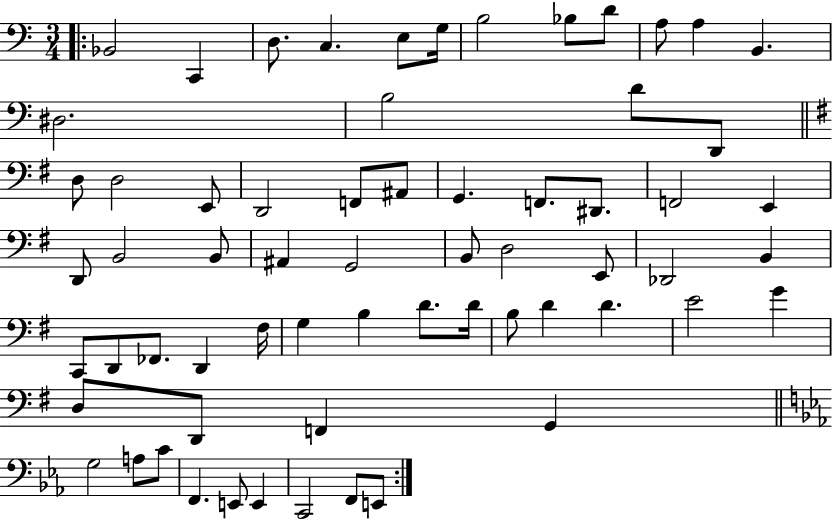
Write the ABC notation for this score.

X:1
T:
M:3/4
L:1/8
K:C clef=bass
|: _B,,4 C,,2 | D,3/2 C,3 E, G,/2 | B,4 _B, D | A, A,2 B,,3 |
^D,6 | B,4 D D,, ||
K:G clef=bass
D, D,4 E,, | D,,4 =F,, ^A,, | G,,3 =F,,3/2 ^D,,3/2 | =F,,4 E,,2 |
D,, B,,4 B,, | ^A,,2 G,,4 | B,, D,4 E,, | _D,,4 B,,2 |
C,, D,, _F,,3/2 D,,2 ^F,/2 | G,2 B,2 D3/2 D/2 | B, D2 D3 | E4 G2 |
D, D,, =F,,2 G,,2 ||
K:Eb clef=bass
G,4 =A, C | F,,3 =E,, =E,,2 | C,,4 F,, =E,, :|